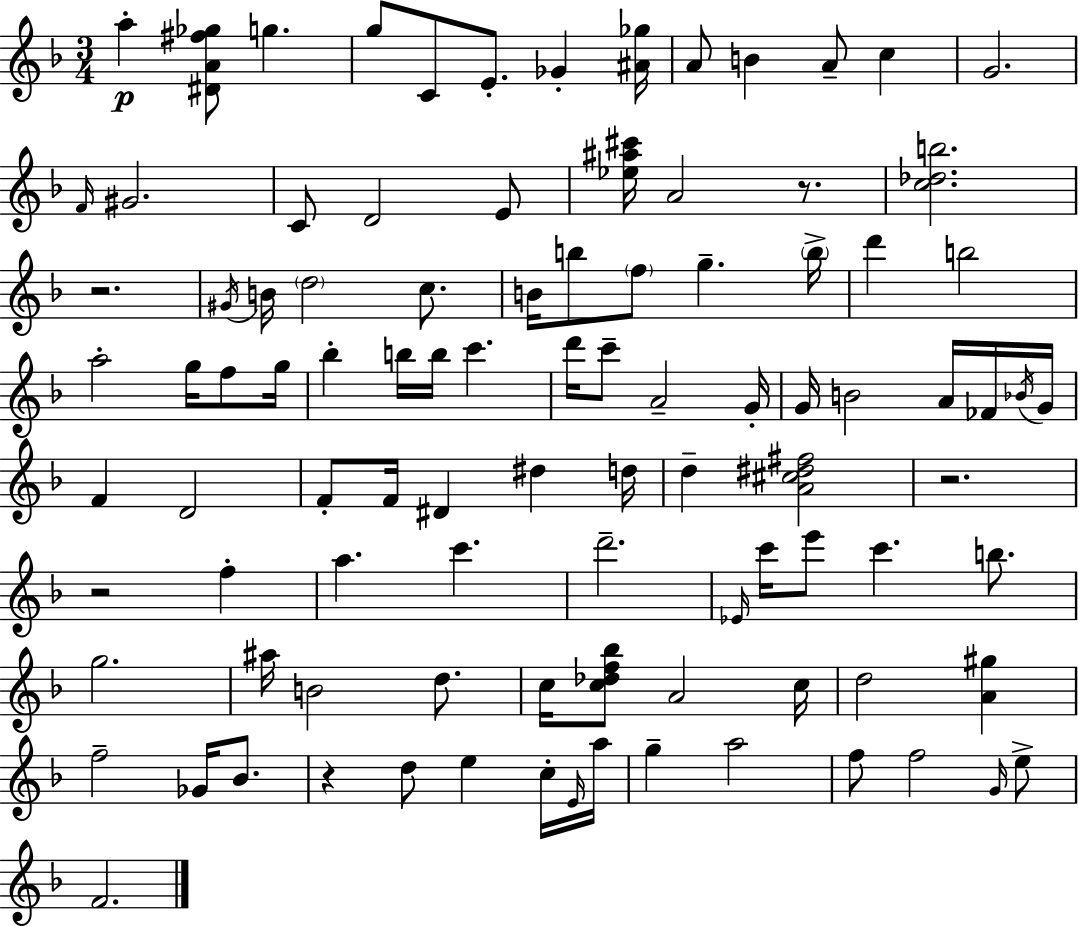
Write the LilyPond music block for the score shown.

{
  \clef treble
  \numericTimeSignature
  \time 3/4
  \key d \minor
  a''4-.\p <dis' a' fis'' ges''>8 g''4. | g''8 c'8 e'8.-. ges'4-. <ais' ges''>16 | a'8 b'4 a'8-- c''4 | g'2. | \break \grace { f'16 } gis'2. | c'8 d'2 e'8 | <ees'' ais'' cis'''>16 a'2 r8. | <c'' des'' b''>2. | \break r2. | \acciaccatura { gis'16 } b'16 \parenthesize d''2 c''8. | b'16 b''8 \parenthesize f''8 g''4.-- \parenthesize b''16-> | d'''4 b''2 | \break a''2-. g''16 f''8 g''16 | bes''4-. b''16 b''16 c'''4. | d'''16 c'''8-- a'2-- g'16-. | g'16 b'2 a'16 fes'16 \acciaccatura { bes'16 } g'16 | \break f'4 d'2 | f'8-. f'16 dis'4 dis''4 d''16 | d''4-- <a' cis'' dis'' fis''>2 | r2. | \break r2 f''4-. | a''4. c'''4. | d'''2.-- | \grace { ees'16 } c'''16 e'''8 c'''4. b''8. | \break g''2. | ais''16 b'2 d''8. | c''16 <c'' des'' f'' bes''>8 a'2 c''16 | d''2 <a' gis''>4 | \break f''2-- ges'16 bes'8. | r4 d''8 e''4 c''16-. \grace { e'16 } a''16 | g''4-- a''2 | f''8 f''2 \grace { g'16 } e''8-> | \break f'2. | \bar "|."
}